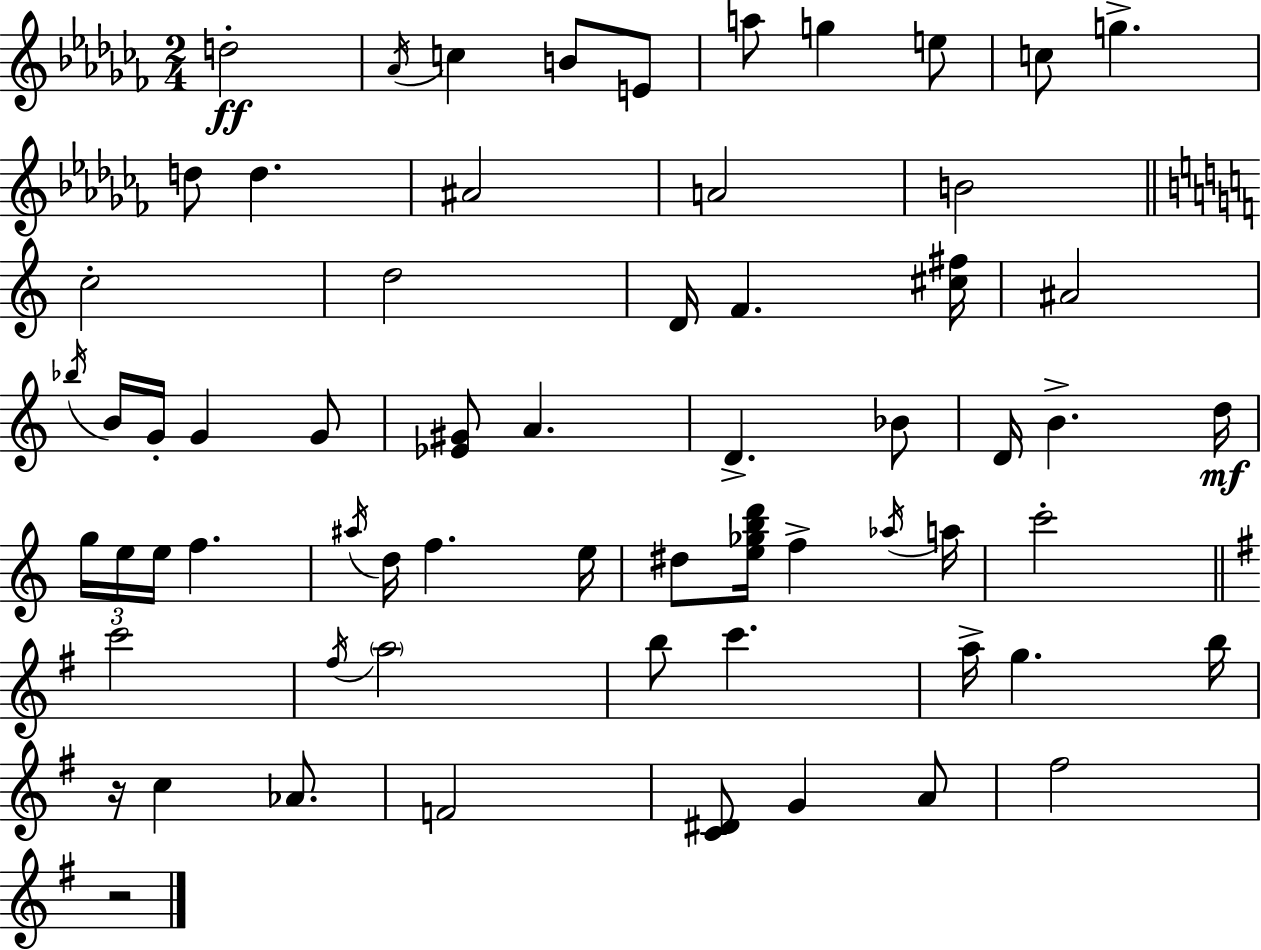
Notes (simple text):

D5/h {Ab4/s} C5/q B4/e E4/e A5/e G5/q E5/e C5/e G5/q. D5/e D5/q. A#4/h A4/h B4/h C5/h D5/h D4/s F4/q. [C#5,F#5]/s A#4/h {Bb5/s} B4/s G4/s G4/q G4/e [Eb4,G#4]/e A4/q. D4/q. Bb4/e D4/s B4/q. D5/s 3(G5/s E5/s E5/s) F5/q. {A#5/s} D5/s F5/q. E5/s D#5/e [E5,Gb5,B5,D6]/s F5/q {Ab5/s} A5/s C6/h C6/h {F#5/s} A5/h B5/e C6/q. A5/s G5/q. B5/s R/s C5/q Ab4/e. F4/h [C4,D#4]/e G4/q A4/e F#5/h R/h